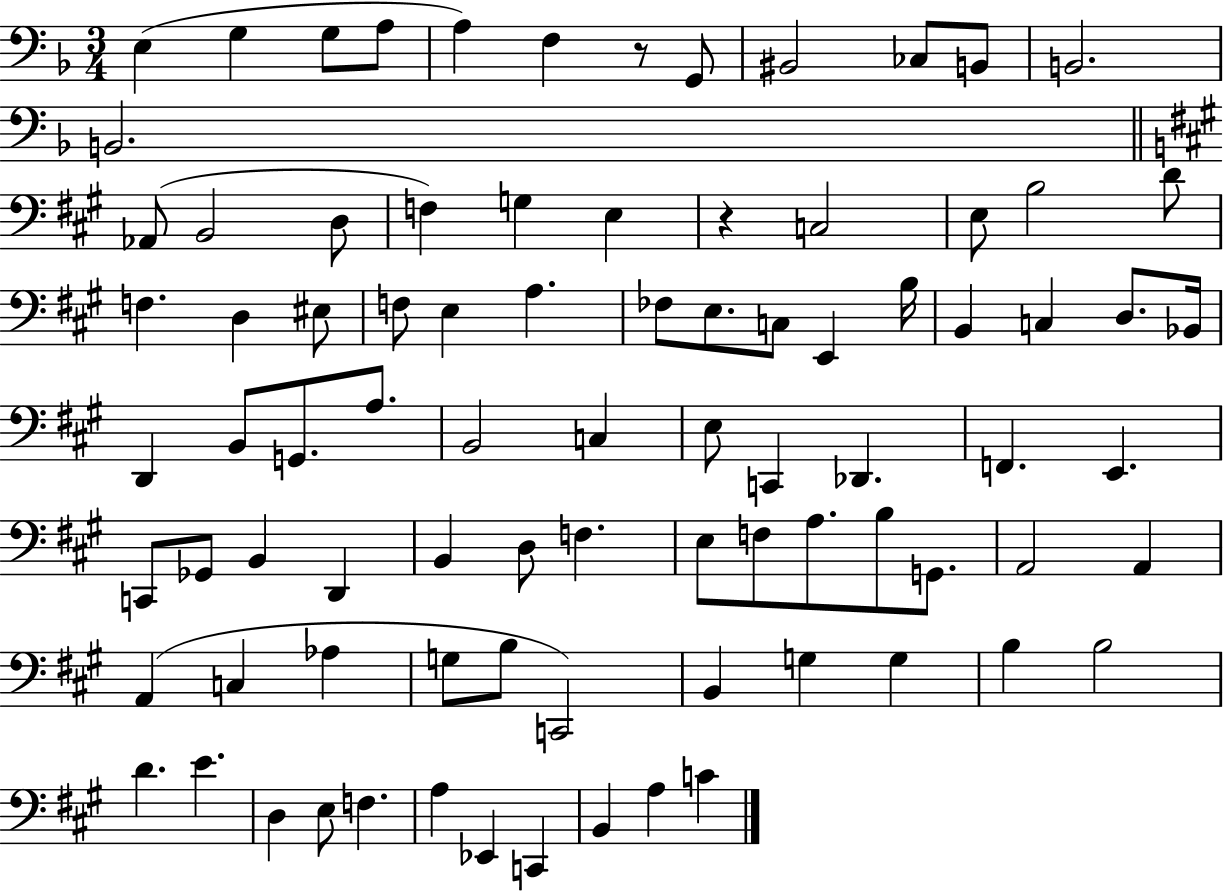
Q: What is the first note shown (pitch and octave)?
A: E3